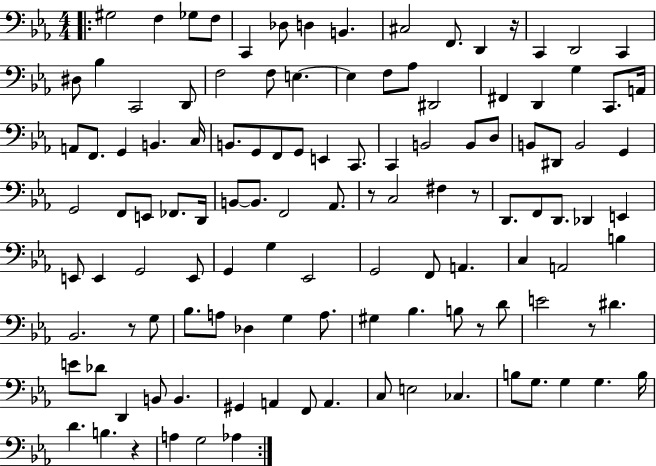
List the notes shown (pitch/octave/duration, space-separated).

G#3/h F3/q Gb3/e F3/e C2/q Db3/e D3/q B2/q. C#3/h F2/e. D2/q R/s C2/q D2/h C2/q D#3/e Bb3/q C2/h D2/e F3/h F3/e E3/q. E3/q F3/e Ab3/e D#2/h F#2/q D2/q G3/q C2/e. A2/s A2/e F2/e. G2/q B2/q. C3/s B2/e. G2/e F2/e G2/e E2/q C2/e. C2/q B2/h B2/e D3/e B2/e D#2/e B2/h G2/q G2/h F2/e E2/e Fb2/e. D2/s B2/e B2/e. F2/h Ab2/e. R/e C3/h F#3/q R/e D2/e. F2/e D2/e. Db2/q E2/q E2/e E2/q G2/h E2/e G2/q G3/q Eb2/h G2/h F2/e A2/q. C3/q A2/h B3/q Bb2/h. R/e G3/e Bb3/e. A3/e Db3/q G3/q A3/e. G#3/q Bb3/q. B3/e R/e D4/e E4/h R/e D#4/q. E4/e Db4/e D2/q B2/e B2/q. G#2/q A2/q F2/e A2/q. C3/e E3/h Cb3/q. B3/e G3/e. G3/q G3/q. B3/s D4/q. B3/q. R/q A3/q G3/h Ab3/q